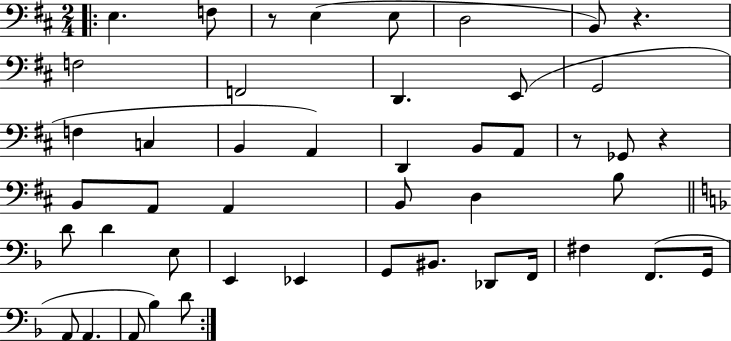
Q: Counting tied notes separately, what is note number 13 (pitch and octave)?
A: C3